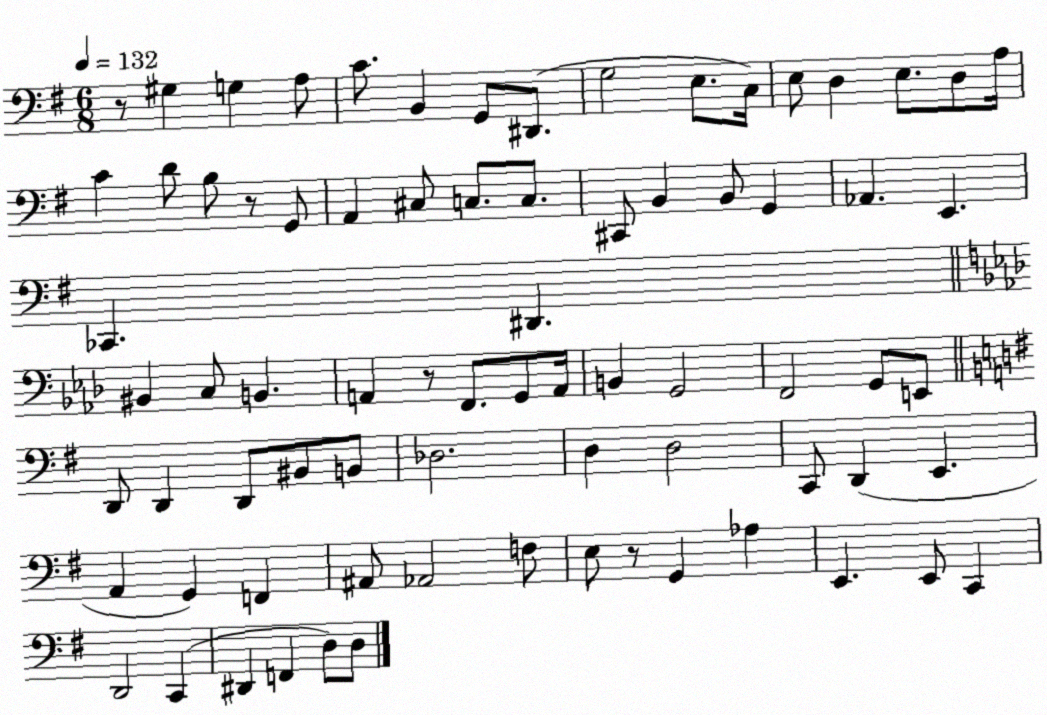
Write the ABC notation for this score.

X:1
T:
M:6/8
L:1/8
Q:1/4=132
K:G clef=bass
z ^G,2 =G,2 A, | C3/2 B,,2 G,, (^D,,3/2 | G,4 E,3/2 C,/2) | E, D,2 E,3/2 D, A,/2 |
C2 D B, z G,, | A,,2 ^C, =C,3/2 =C,3/2 | ^C,, B,,2 B,, G,,2 | _A,,3 E,,3 |
_C,,3 ^D,,3 ||
K:Fm clef=bass
^B,,2 C, =B,,3 | =A,,2 z F,,3/2 G,, =A,,/2 | =B,,2 G,,4 | F,,4 G,, =E,, ||
K:Em clef=bass
D,, D,,2 D,, ^B,, =B,, | _D,6 | D,2 D,4 | C,, (D,,2 E,,3 |
A,,2 G,,2) =F,,2 | ^A,, _A,,4 =F, | E, z G,,2 _A,2 | E,,3 E,, C,,2 |
D,,4 (C,,2 | ^D,,2 =F,,2 =D,) =D, |]